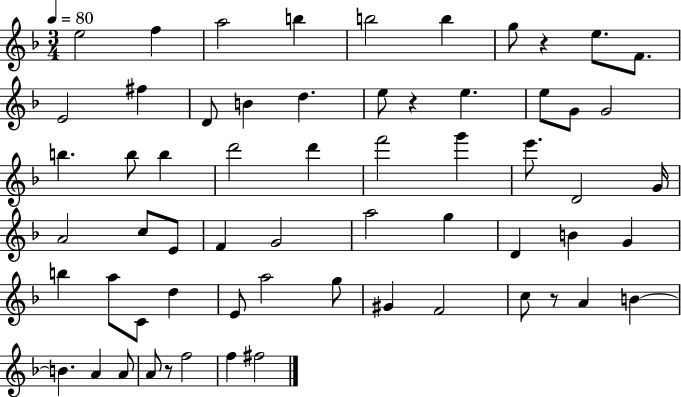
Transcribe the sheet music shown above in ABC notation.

X:1
T:
M:3/4
L:1/8
Q:1/4=80
K:F
e4 f2 | a4 =b2 | =b4 =b2 | g z2 e3/2 F3/2 |
E4 ^f2 | D =B2 d3 | e z2 e3 | e G G4 |
=b3 =b =b2 | d'4 d'2 | f'4 g'2 | e'3/2 D4 G/2 |
A4 c E | F2 G4 | a4 g2 | D2 =B2 G2 |
=b2 a C d2 | E a4 g | ^G2 F4 | c z A2 =B2- |
=B3 A2 A | A z f4 | f2 ^f4 |]